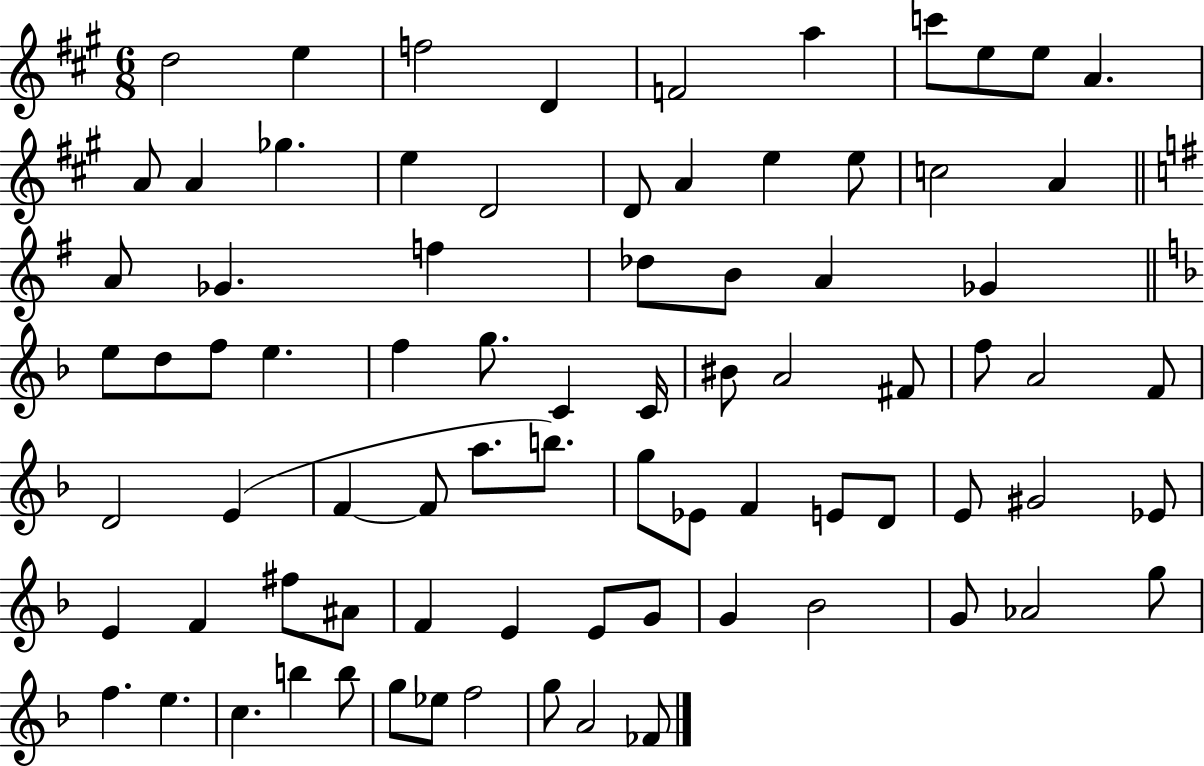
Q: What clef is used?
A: treble